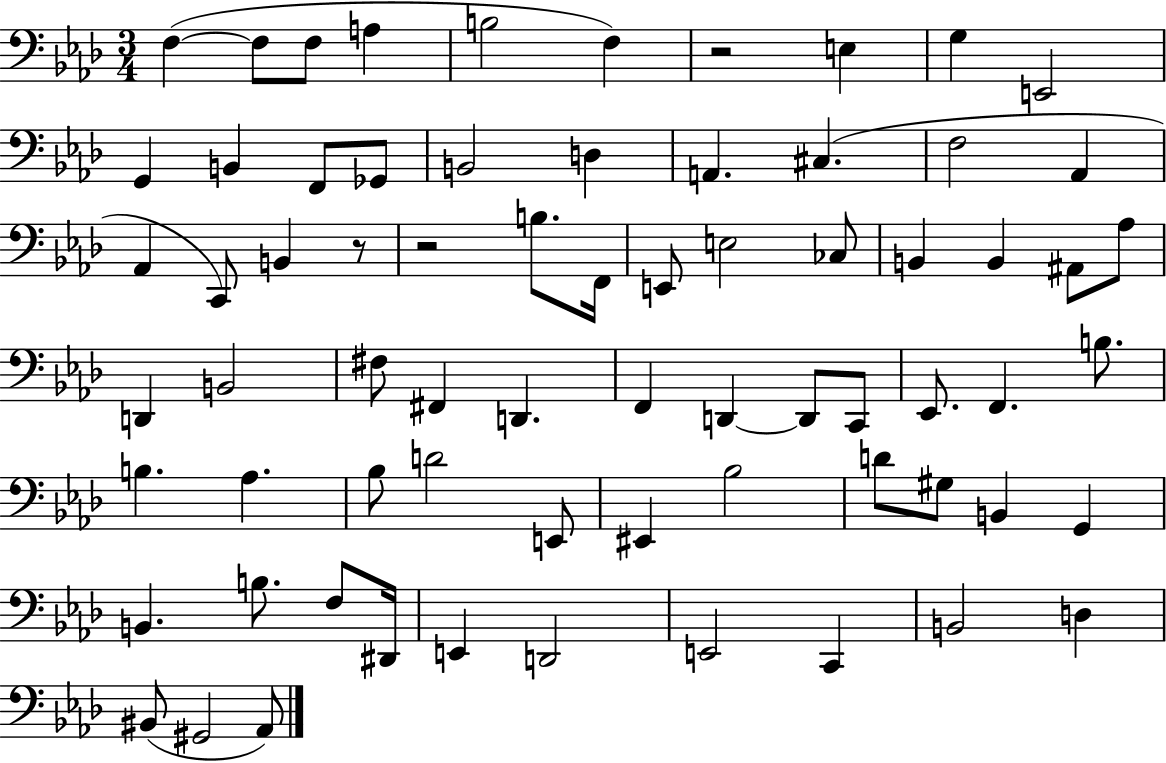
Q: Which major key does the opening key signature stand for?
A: Ab major